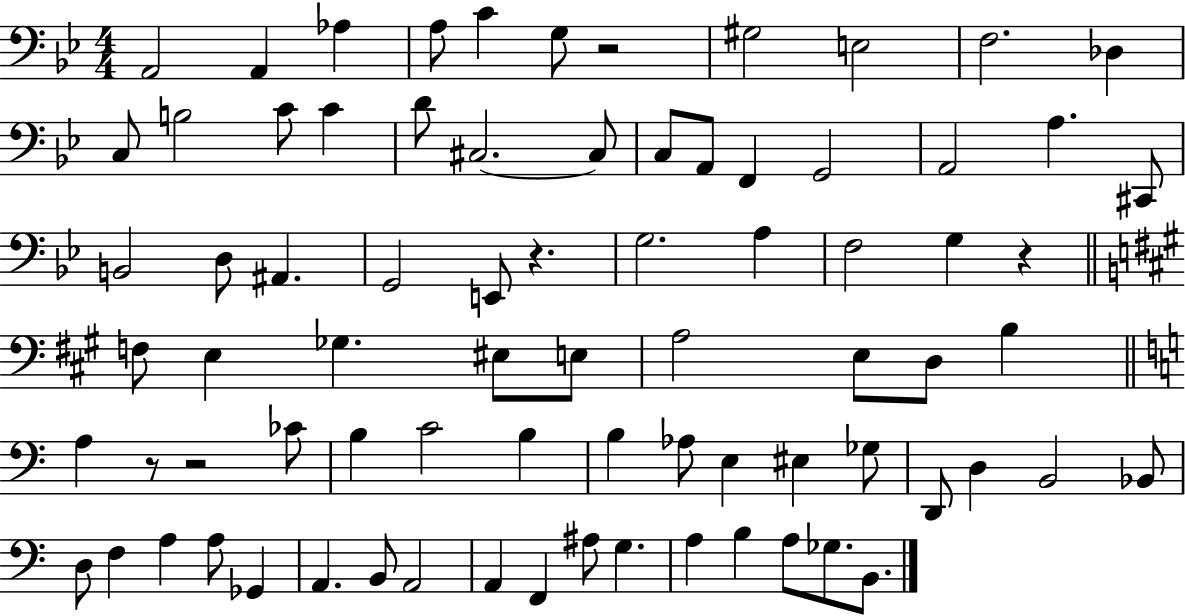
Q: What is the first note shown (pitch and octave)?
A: A2